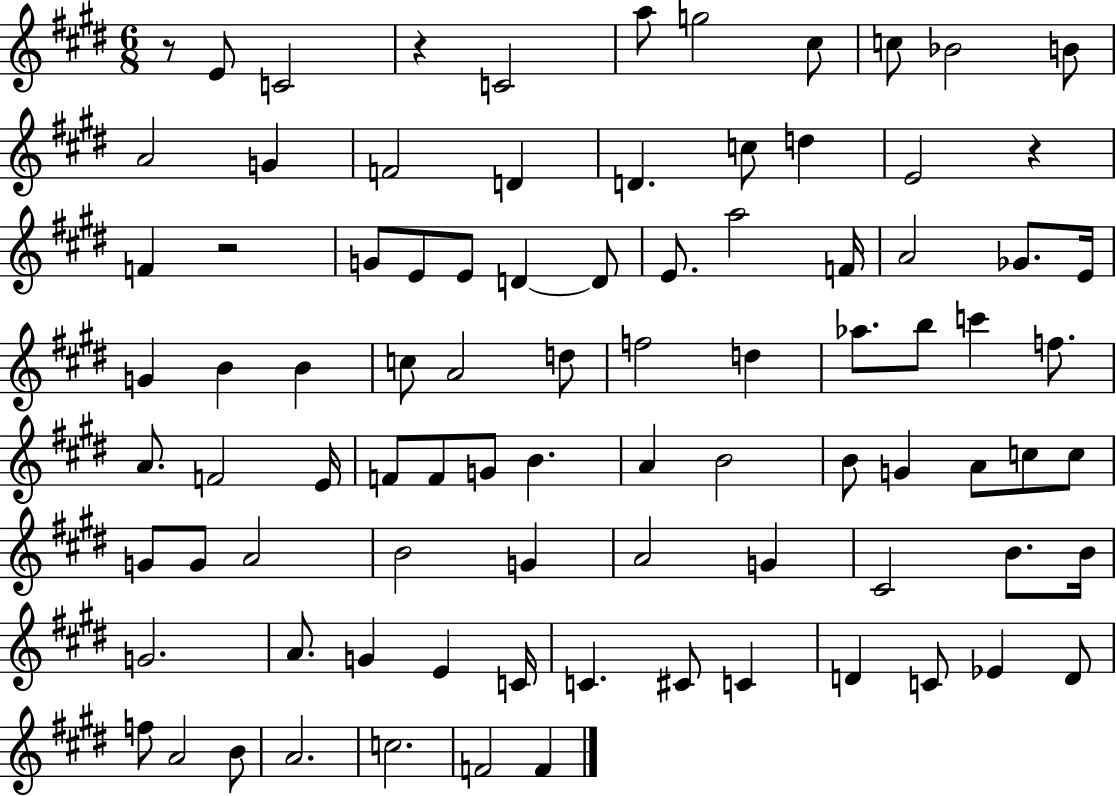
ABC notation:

X:1
T:
M:6/8
L:1/8
K:E
z E =C4 | z2 =C4 | a =g4 c | =c _B4 =B |
A4 =G2 | =F4 =D2 | =D3 =c =d2 | E4 z2 |
=F2 z4 | =G E E =D2- =D | E3/2 a4 =F/2 | A4 _G3/2 E/2 |
=G2 B2 B2 | =c A4 =d | =f4 =d2 | _a3/2 b =c'2 =f3/2 |
A3/2 =F4 E/2 | =F =F =G B3 | A2 B4 | B =G2 A =c =c |
=G =G A4 | B4 =G2 | A4 =G2 | C4 B3/2 B/2 |
=G6 | A3/2 =G2 E2 =C/2 | =C3 ^C =C2 | =D2 =C _E2 =D |
=f A4 B | A6 | =c6 | =F4 =F2 |]